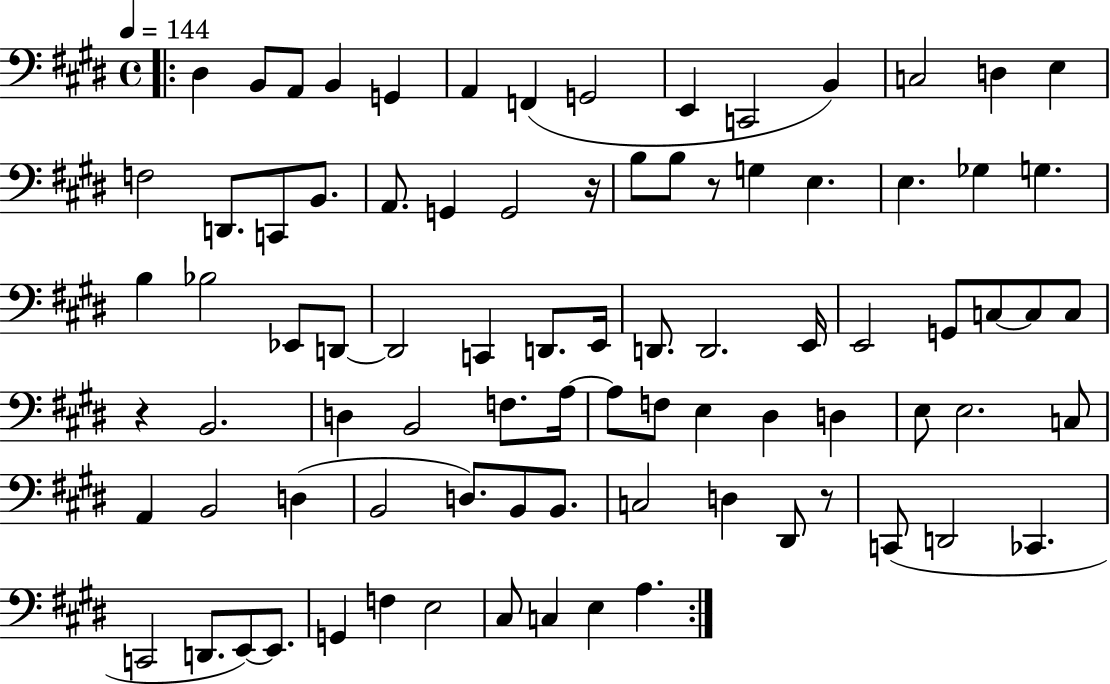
D#3/q B2/e A2/e B2/q G2/q A2/q F2/q G2/h E2/q C2/h B2/q C3/h D3/q E3/q F3/h D2/e. C2/e B2/e. A2/e. G2/q G2/h R/s B3/e B3/e R/e G3/q E3/q. E3/q. Gb3/q G3/q. B3/q Bb3/h Eb2/e D2/e D2/h C2/q D2/e. E2/s D2/e. D2/h. E2/s E2/h G2/e C3/e C3/e C3/e R/q B2/h. D3/q B2/h F3/e. A3/s A3/e F3/e E3/q D#3/q D3/q E3/e E3/h. C3/e A2/q B2/h D3/q B2/h D3/e. B2/e B2/e. C3/h D3/q D#2/e R/e C2/e D2/h Cb2/q. C2/h D2/e. E2/e E2/e. G2/q F3/q E3/h C#3/e C3/q E3/q A3/q.